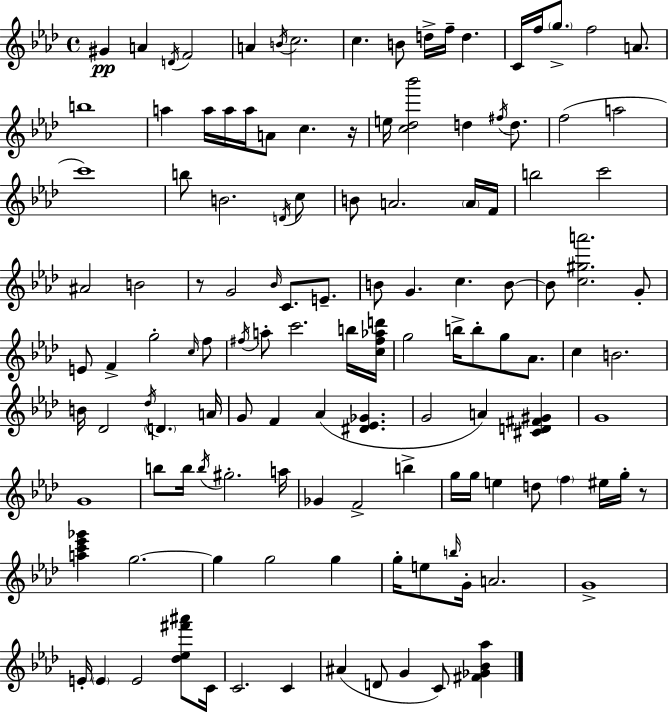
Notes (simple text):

G#4/q A4/q {D4/s} F4/h A4/q {B4/s} C5/h. C5/q. B4/e D5/s F5/s D5/q. C4/s F5/s G5/e. F5/h A4/e. B5/w A5/q A5/s A5/s A5/s A4/e C5/q. R/s E5/s [C5,Db5,Bb6]/h D5/q {F#5/s} D5/e. F5/h A5/h C6/w B5/e B4/h. {D4/s} C5/e B4/e A4/h. A4/s F4/s B5/h C6/h A#4/h B4/h R/e G4/h {Bb4/s} C4/e. E4/e. B4/e G4/q. C5/q. B4/e B4/e [C5,G#5,A6]/h. G4/e E4/e F4/q G5/h {C5/s} F5/e {F#5/s} A5/e C6/h. B5/s [C5,F#5,Ab5,D6]/s G5/h B5/s B5/e G5/e Ab4/e. C5/q B4/h. B4/s Db4/h {Db5/s} D4/q. A4/s G4/e F4/q Ab4/q [D#4,Eb4,Gb4]/q. G4/h A4/q [C#4,D4,F#4,G#4]/q G4/w G4/w B5/e B5/s {B5/s} G#5/h. A5/s Gb4/q F4/h B5/q G5/s G5/s E5/q D5/e F5/q E#5/s G5/s R/e [A5,C6,Eb6,Gb6]/q G5/h. G5/q G5/h G5/q G5/s E5/e {B5/s} G4/s A4/h. G4/w E4/s E4/q E4/h [Db5,Eb5,F#6,A#6]/e C4/s C4/h. C4/q A#4/q D4/e G4/q C4/e [F#4,Gb4,Bb4,Ab5]/q